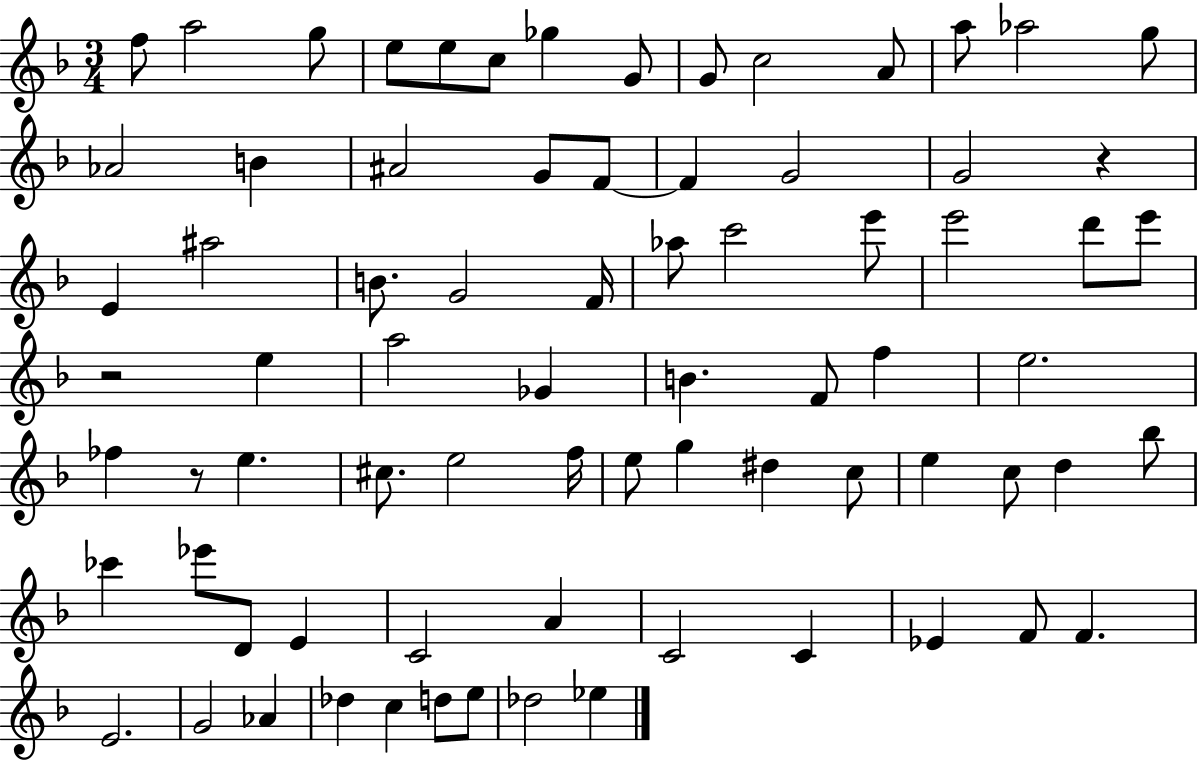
F5/e A5/h G5/e E5/e E5/e C5/e Gb5/q G4/e G4/e C5/h A4/e A5/e Ab5/h G5/e Ab4/h B4/q A#4/h G4/e F4/e F4/q G4/h G4/h R/q E4/q A#5/h B4/e. G4/h F4/s Ab5/e C6/h E6/e E6/h D6/e E6/e R/h E5/q A5/h Gb4/q B4/q. F4/e F5/q E5/h. Fb5/q R/e E5/q. C#5/e. E5/h F5/s E5/e G5/q D#5/q C5/e E5/q C5/e D5/q Bb5/e Cb6/q Eb6/e D4/e E4/q C4/h A4/q C4/h C4/q Eb4/q F4/e F4/q. E4/h. G4/h Ab4/q Db5/q C5/q D5/e E5/e Db5/h Eb5/q